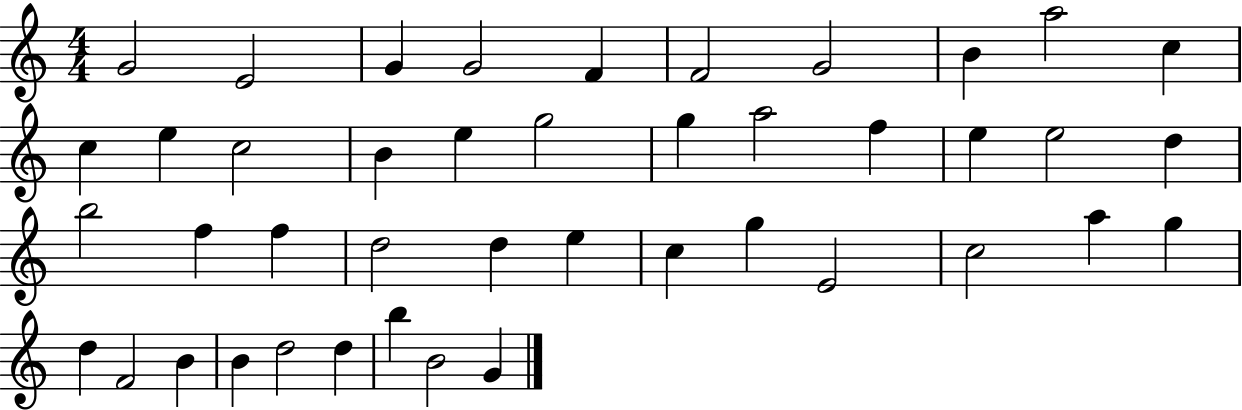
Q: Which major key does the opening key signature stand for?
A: C major